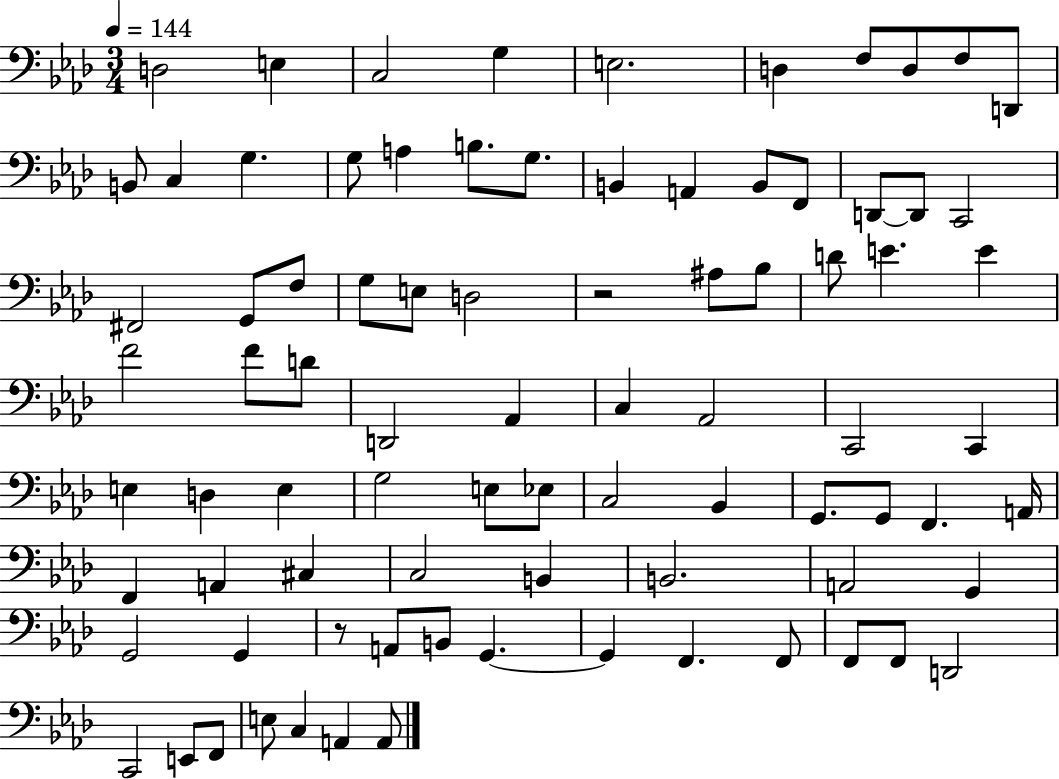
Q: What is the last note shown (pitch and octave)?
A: A2